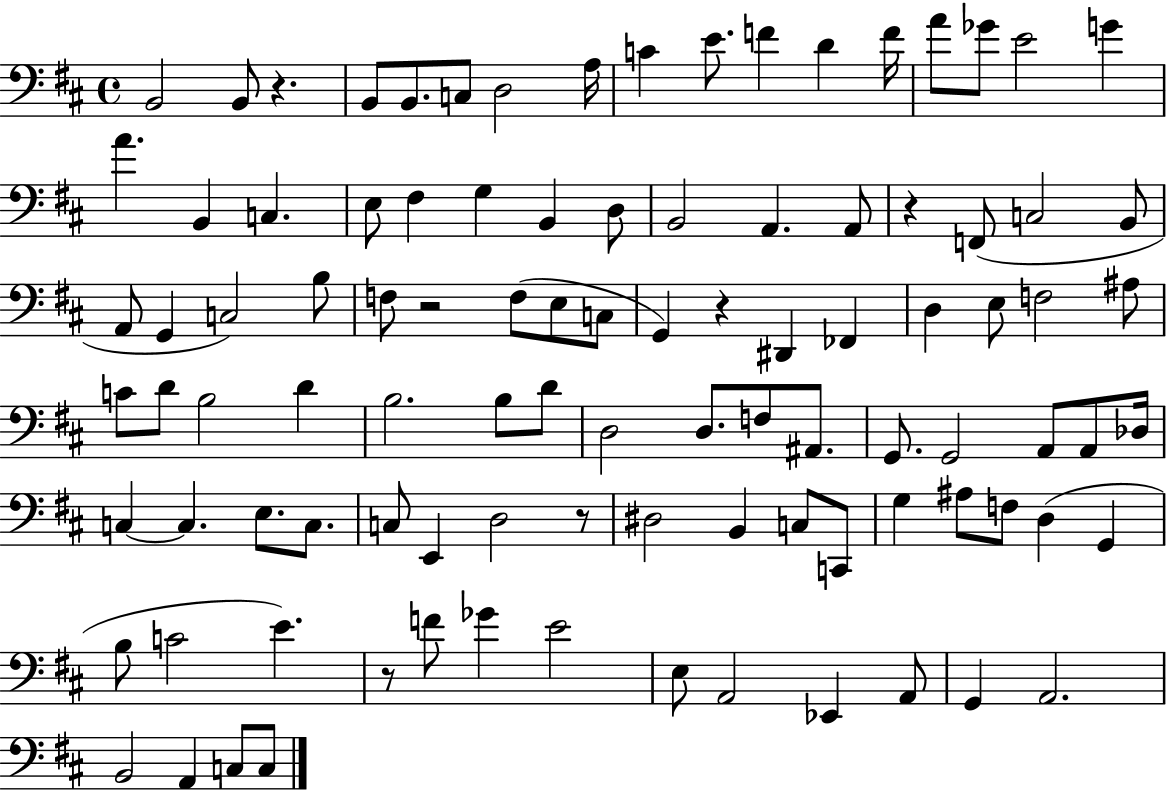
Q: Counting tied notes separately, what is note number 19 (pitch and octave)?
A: C3